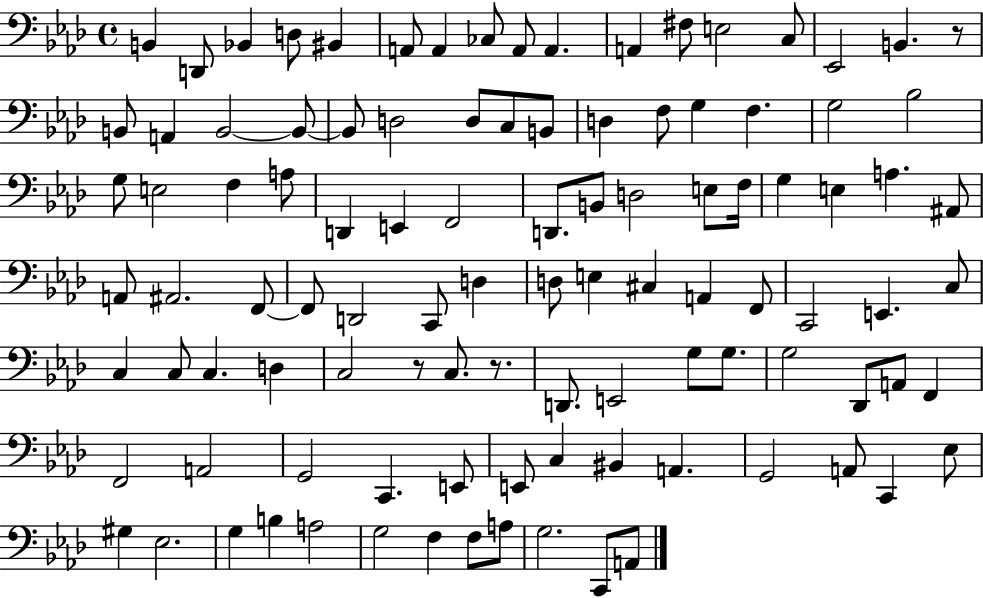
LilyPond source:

{
  \clef bass
  \time 4/4
  \defaultTimeSignature
  \key aes \major
  b,4 d,8 bes,4 d8 bis,4 | a,8 a,4 ces8 a,8 a,4. | a,4 fis8 e2 c8 | ees,2 b,4. r8 | \break b,8 a,4 b,2~ b,8~ | b,8 d2 d8 c8 b,8 | d4 f8 g4 f4. | g2 bes2 | \break g8 e2 f4 a8 | d,4 e,4 f,2 | d,8. b,8 d2 e8 f16 | g4 e4 a4. ais,8 | \break a,8 ais,2. f,8~ | f,8 d,2 c,8 d4 | d8 e4 cis4 a,4 f,8 | c,2 e,4. c8 | \break c4 c8 c4. d4 | c2 r8 c8. r8. | d,8. e,2 g8 g8. | g2 des,8 a,8 f,4 | \break f,2 a,2 | g,2 c,4. e,8 | e,8 c4 bis,4 a,4. | g,2 a,8 c,4 ees8 | \break gis4 ees2. | g4 b4 a2 | g2 f4 f8 a8 | g2. c,8 a,8 | \break \bar "|."
}